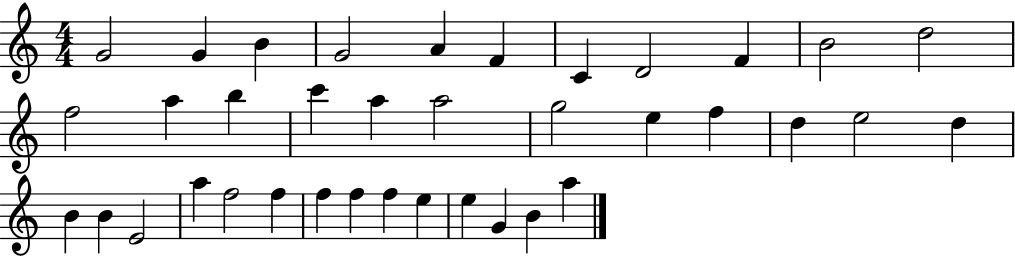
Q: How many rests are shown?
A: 0